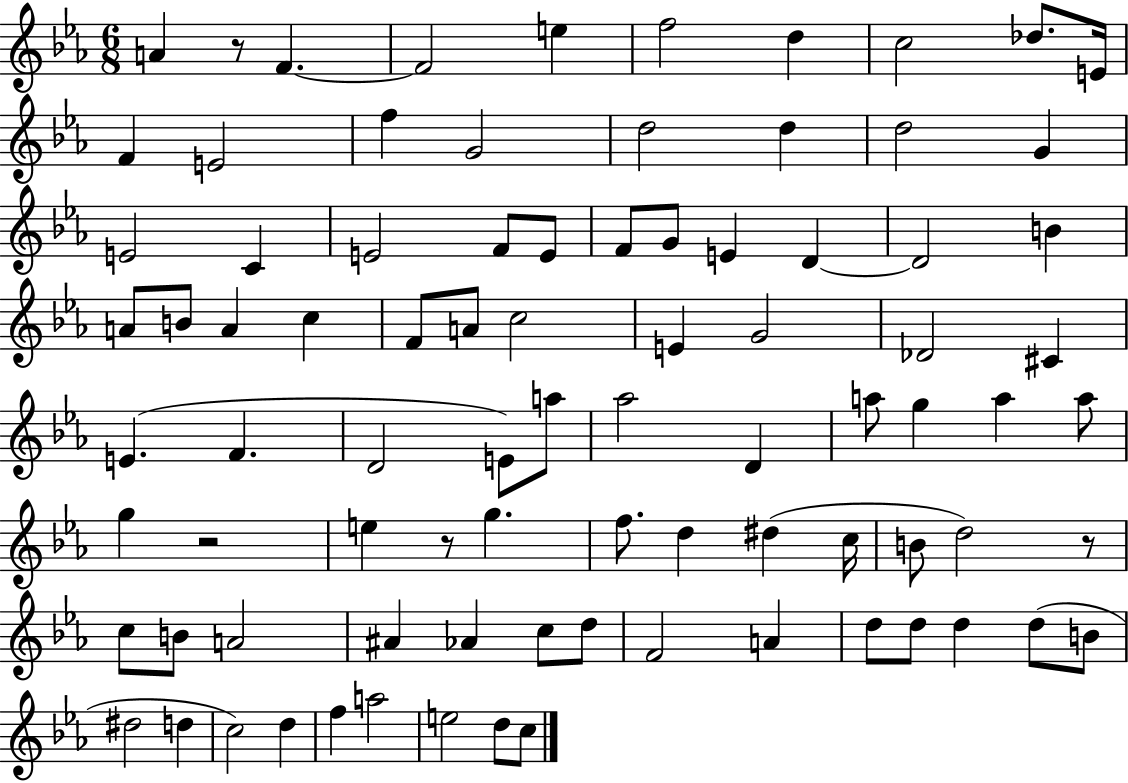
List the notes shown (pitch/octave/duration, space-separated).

A4/q R/e F4/q. F4/h E5/q F5/h D5/q C5/h Db5/e. E4/s F4/q E4/h F5/q G4/h D5/h D5/q D5/h G4/q E4/h C4/q E4/h F4/e E4/e F4/e G4/e E4/q D4/q D4/h B4/q A4/e B4/e A4/q C5/q F4/e A4/e C5/h E4/q G4/h Db4/h C#4/q E4/q. F4/q. D4/h E4/e A5/e Ab5/h D4/q A5/e G5/q A5/q A5/e G5/q R/h E5/q R/e G5/q. F5/e. D5/q D#5/q C5/s B4/e D5/h R/e C5/e B4/e A4/h A#4/q Ab4/q C5/e D5/e F4/h A4/q D5/e D5/e D5/q D5/e B4/e D#5/h D5/q C5/h D5/q F5/q A5/h E5/h D5/e C5/e